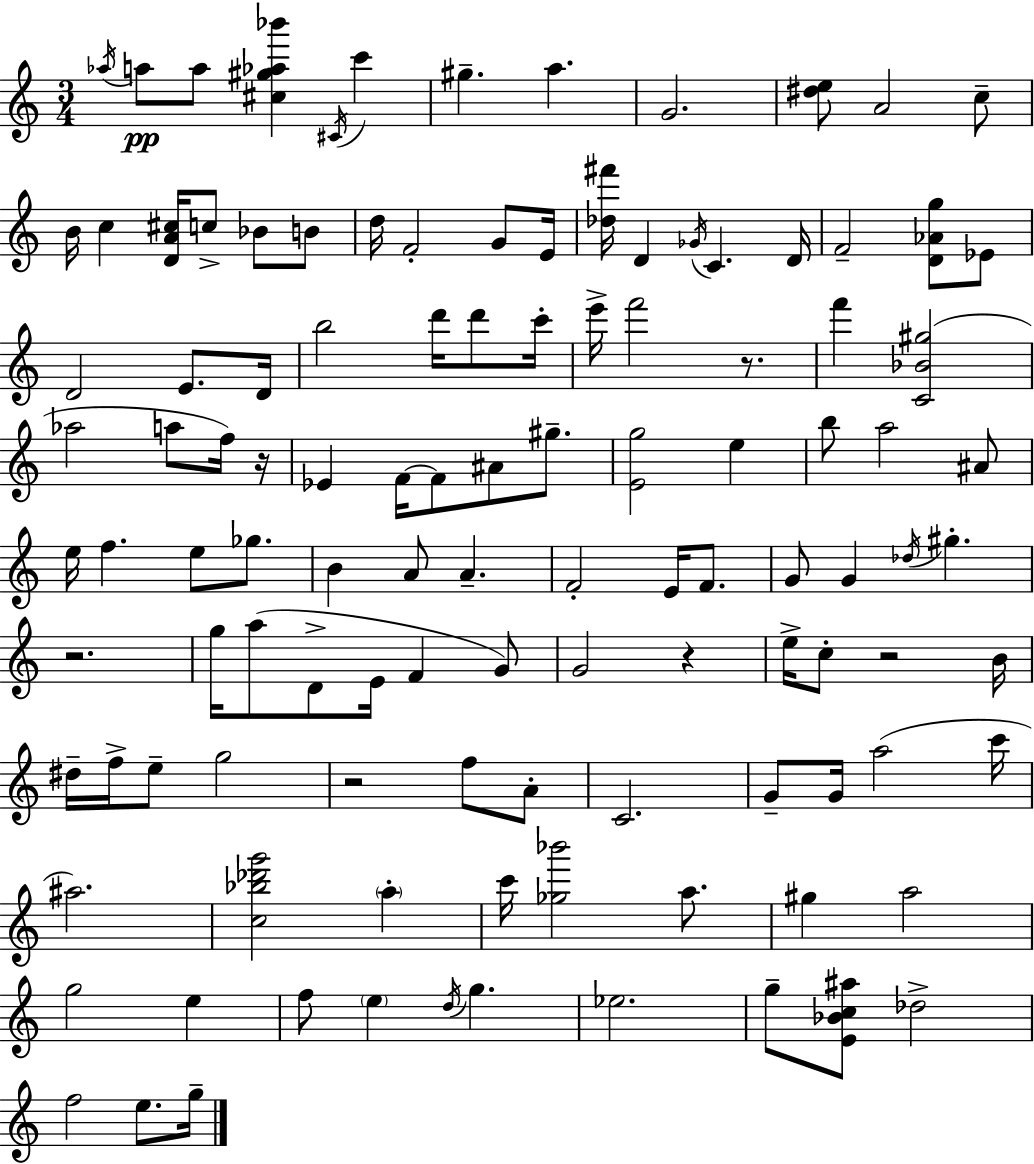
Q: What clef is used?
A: treble